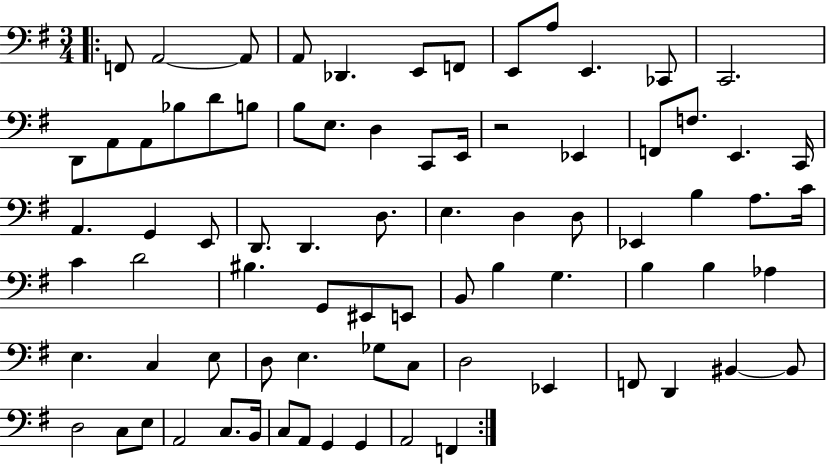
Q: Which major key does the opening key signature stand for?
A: G major